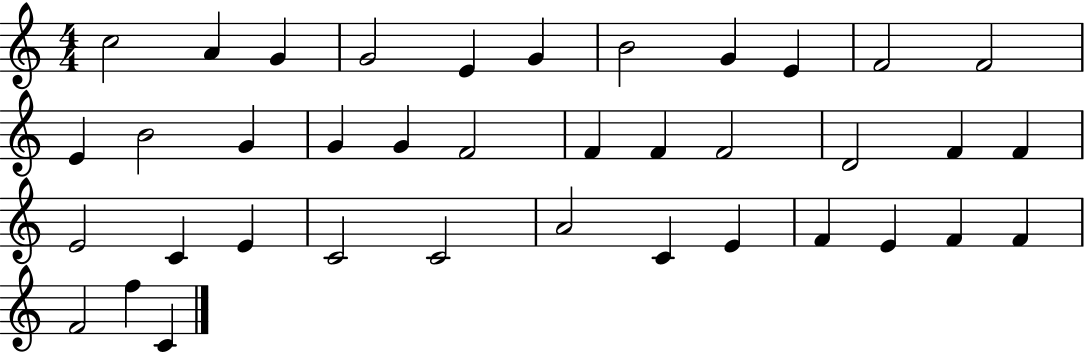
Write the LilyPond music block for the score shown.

{
  \clef treble
  \numericTimeSignature
  \time 4/4
  \key c \major
  c''2 a'4 g'4 | g'2 e'4 g'4 | b'2 g'4 e'4 | f'2 f'2 | \break e'4 b'2 g'4 | g'4 g'4 f'2 | f'4 f'4 f'2 | d'2 f'4 f'4 | \break e'2 c'4 e'4 | c'2 c'2 | a'2 c'4 e'4 | f'4 e'4 f'4 f'4 | \break f'2 f''4 c'4 | \bar "|."
}